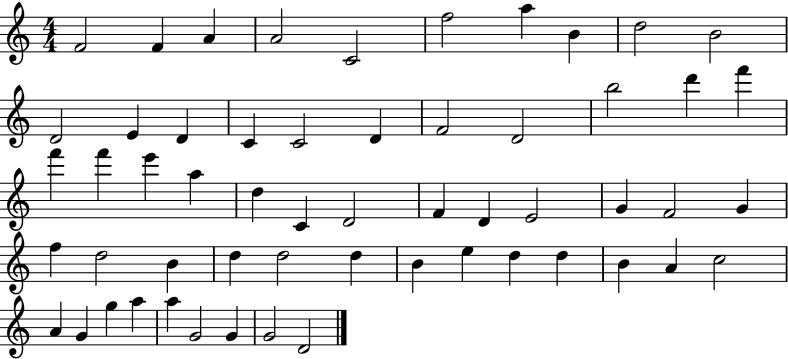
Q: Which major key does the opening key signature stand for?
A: C major